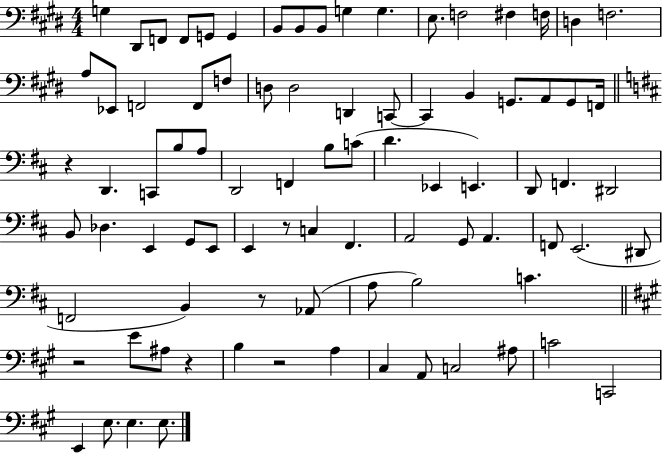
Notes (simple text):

G3/q D#2/e F2/e F2/e G2/e G2/q B2/e B2/e B2/e G3/q G3/q. E3/e. F3/h F#3/q F3/s D3/q F3/h. A3/e Eb2/e F2/h F2/e F3/e D3/e D3/h D2/q C2/e C2/q B2/q G2/e. A2/e G2/e F2/s R/q D2/q. C2/e B3/e A3/e D2/h F2/q B3/e C4/e D4/q. Eb2/q E2/q. D2/e F2/q. D#2/h B2/e Db3/q. E2/q G2/e E2/e E2/q R/e C3/q F#2/q. A2/h G2/e A2/q. F2/e E2/h. D#2/e F2/h B2/q R/e Ab2/e A3/e B3/h C4/q. R/h E4/e A#3/e R/q B3/q R/h A3/q C#3/q A2/e C3/h A#3/e C4/h C2/h E2/q E3/e. E3/q. E3/e.